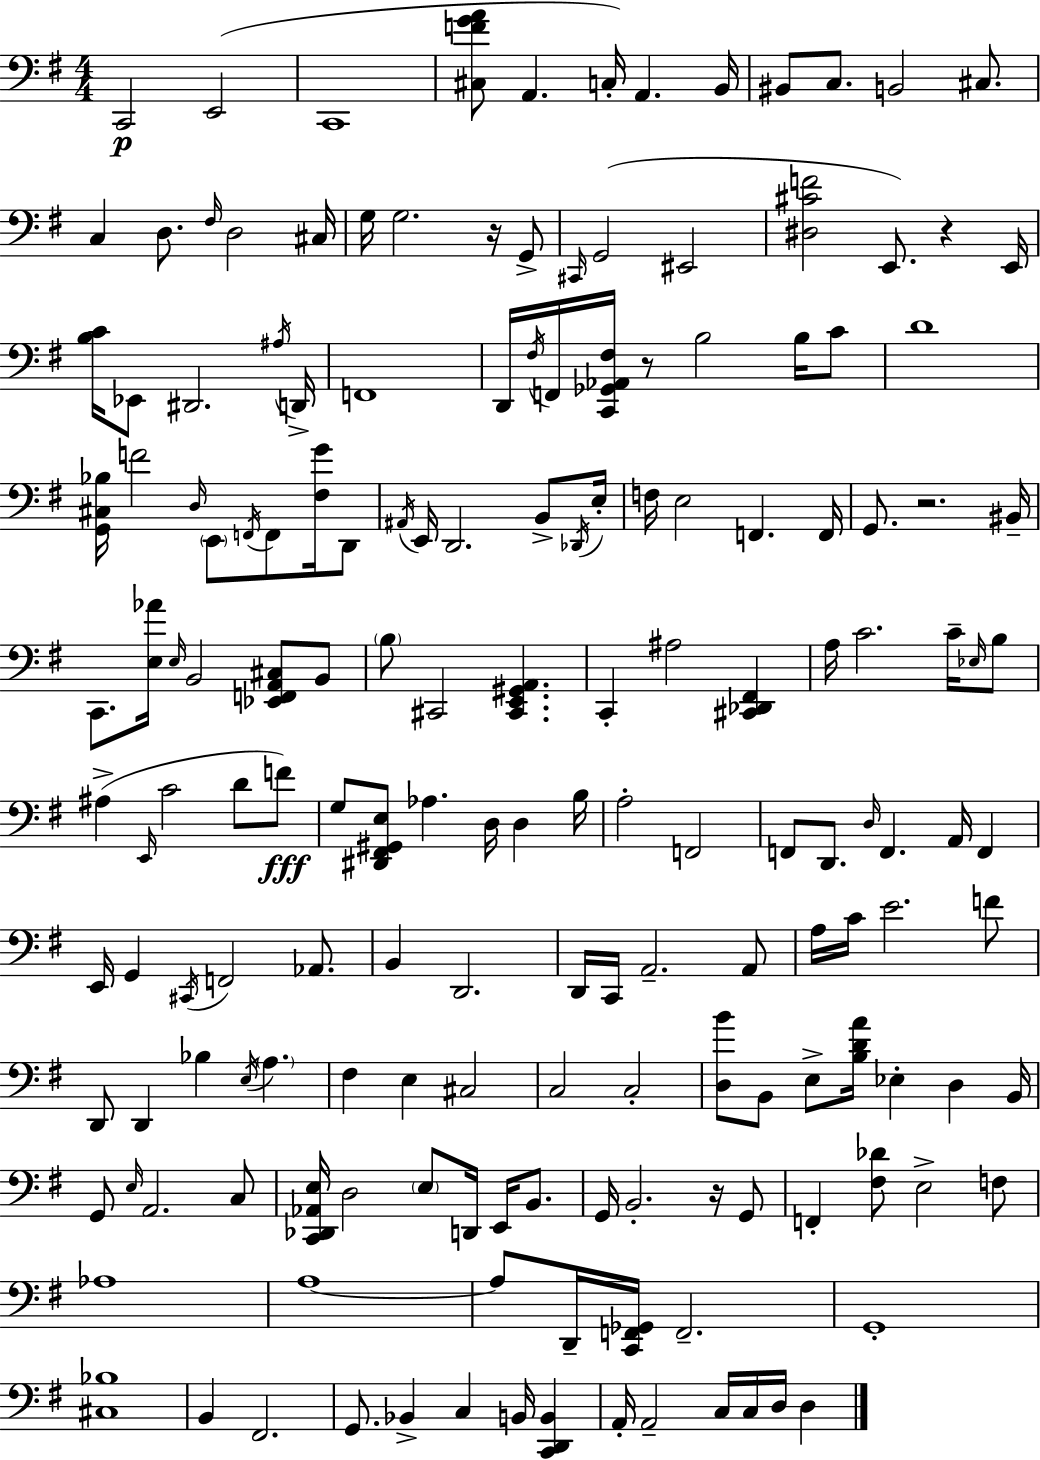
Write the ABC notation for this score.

X:1
T:
M:4/4
L:1/8
K:G clef=bass
!p!C,,4 (E,,4 | C,,8 | [^C,=FGA] A,,3 .=C,/2) A,,3 B,,/2 | ^B,, C,3/2 =B,,4 ^C,3/2 |
C,2 D,3/2 {F,/2} D,4 ^C,/2 | G,/2 G,6 z/2 !accent!G,, | {^C,,/2} (G,,4 ^E,,4 | [^D,^C=F]4 E,,3/2) z2 E,,/2 |
[B,C]/2 _E,, ^D,,6 {/^A,/2} !accent!=D,,/2 | =F,,8 | D,,/2 {/F,/2} =F,,/2 [C,,_G,,_A,,^F,]/2 z B,4 B,/2 C | D8 |
[G,,^C,_B,]/2 =F4 {D,/2} E,, {/=F,,/2} =F,, [^F,G]/2 D,, | {/^A,,/2} E,,/2 D,,6 !accent!B,, {/_D,,/2} .E,/2 | =F,/2 E,4 =F,,3 =F,,/2 | G,,3/2 z6 !tenuto!^B,,/2 |
C,,3/2 [E,_A]/2 {E,/2} B,,4 [_E,,=F,,=A,,^C,] B,, | B, ^C,,4 [^C,,E,,^G,,A,,]3 | .C,,2 ^A,4 [^C,,_D,,F,,]2 | A,/2 C6 !tenuto!C/2 {_E,/2} B, |
(!accent!^A,2 {E,,/2} C4 D !fff!=F) | G, [^D,,F,,^G,,E,] _A,3 =D,/2 =D,2 B,/2 | .A,4 =F,,4 | =F,, D,,3/2 {D,/2} =F,,3 A,,/2 =F,,2 |
E,,/2 G,,2 {/^C,,/2} =F,,4 _A,,3/2 | B,,2 D,,6 | D,,/2 C,,/2 !tenuto!A,,6 A,, | A,/2 C/2 E6 =F |
D,, D,,2 _B,2 {/E,/2} A,3 | F,2 E,2 ^C,4 | C,4 .C,4 | [D,B] B,, !accent!E, [B,DA]/2 ._E,2 D,2 B,,/2 |
G,, {E,/2} A,,6 C, | [C,,_D,,_A,,E,]/2 =D,4 E, =D,,/2 E,,/2 B,,3/2 | G,,/2 .B,,6 z/2 G,, | .=F,,2 [^F,_D] !accent!E,4 =F, |
_A,8 | A,8- | A, !tenuto!D,,/2 [C,,=F,,_G,,]/2 !tenuto!=F,,6 | .G,,8 |
[^C,_B,]8 | B,,2 F,,6 | G,,3/2 !accent!_B,,2 C,2 =B,,/2 [C,,D,,=B,,]2 | .A,,/2 !tenuto!A,,4 C,/2 C,/2 D,/2 D,2 |]